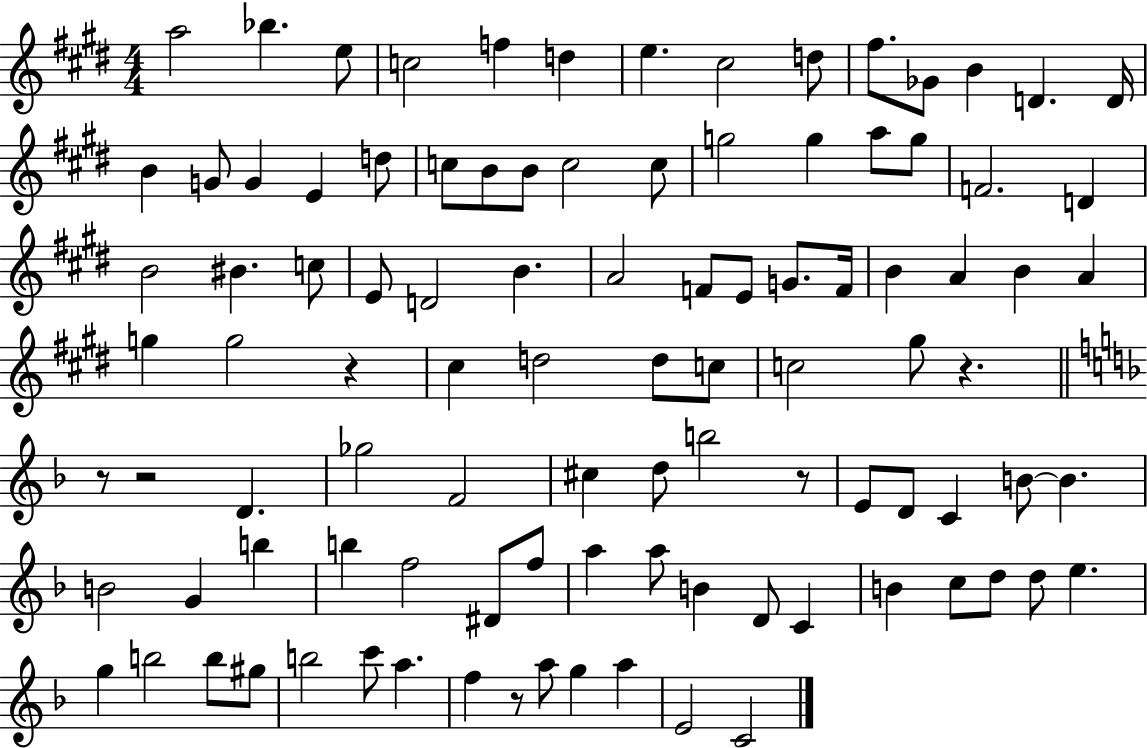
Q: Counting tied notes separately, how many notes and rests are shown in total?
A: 100